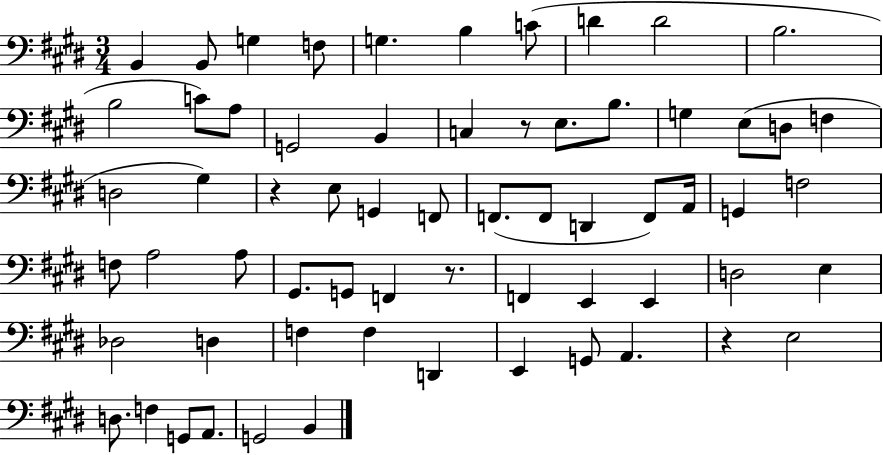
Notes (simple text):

B2/q B2/e G3/q F3/e G3/q. B3/q C4/e D4/q D4/h B3/h. B3/h C4/e A3/e G2/h B2/q C3/q R/e E3/e. B3/e. G3/q E3/e D3/e F3/q D3/h G#3/q R/q E3/e G2/q F2/e F2/e. F2/e D2/q F2/e A2/s G2/q F3/h F3/e A3/h A3/e G#2/e. G2/e F2/q R/e. F2/q E2/q E2/q D3/h E3/q Db3/h D3/q F3/q F3/q D2/q E2/q G2/e A2/q. R/q E3/h D3/e. F3/q G2/e A2/e. G2/h B2/q